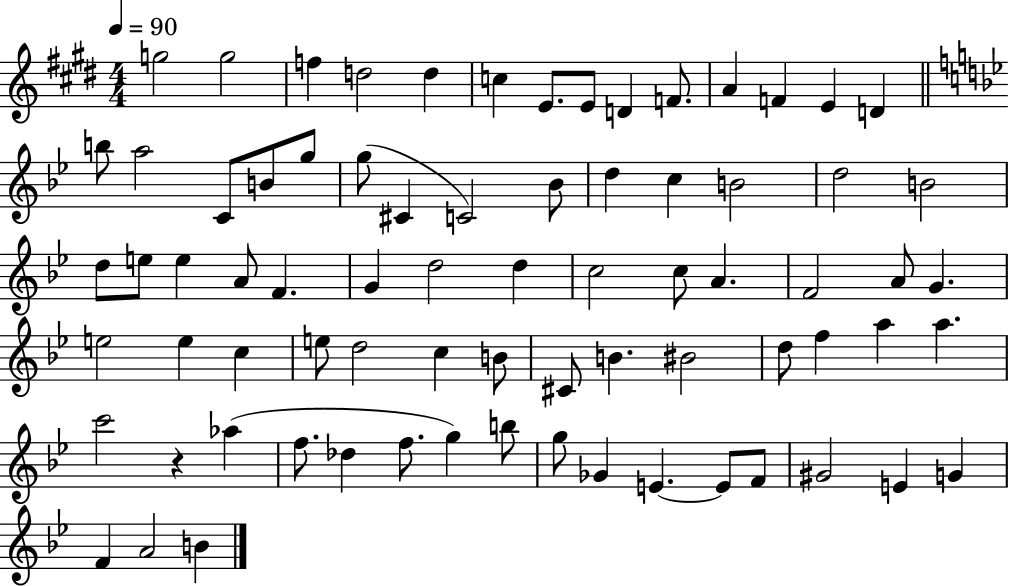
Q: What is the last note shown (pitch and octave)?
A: B4